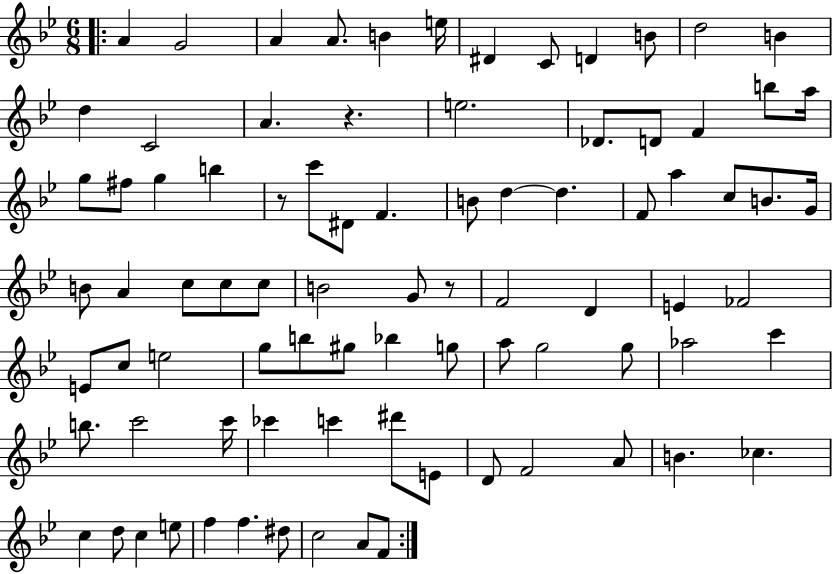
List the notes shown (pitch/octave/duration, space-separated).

A4/q G4/h A4/q A4/e. B4/q E5/s D#4/q C4/e D4/q B4/e D5/h B4/q D5/q C4/h A4/q. R/q. E5/h. Db4/e. D4/e F4/q B5/e A5/s G5/e F#5/e G5/q B5/q R/e C6/e D#4/e F4/q. B4/e D5/q D5/q. F4/e A5/q C5/e B4/e. G4/s B4/e A4/q C5/e C5/e C5/e B4/h G4/e R/e F4/h D4/q E4/q Fb4/h E4/e C5/e E5/h G5/e B5/e G#5/e Bb5/q G5/e A5/e G5/h G5/e Ab5/h C6/q B5/e. C6/h C6/s Cb6/q C6/q D#6/e E4/e D4/e F4/h A4/e B4/q. Cb5/q. C5/q D5/e C5/q E5/e F5/q F5/q. D#5/e C5/h A4/e F4/e